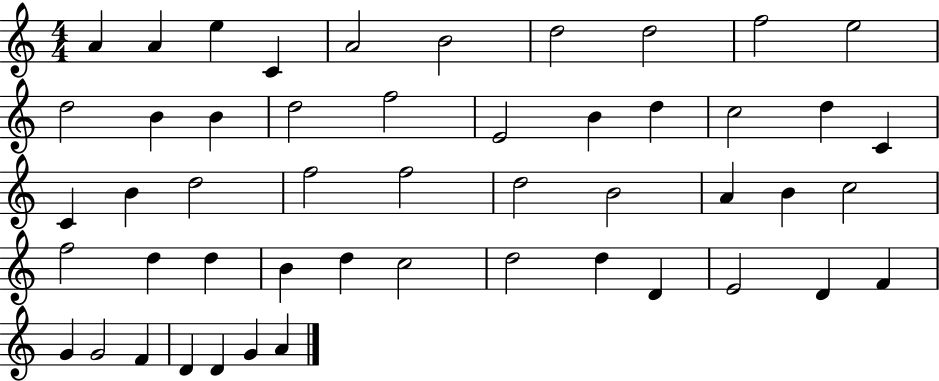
X:1
T:
M:4/4
L:1/8
K:C
A2 A2 e2 C2 | A4 B4 | d4 d4 | f4 e4 |
d4 B2 B2 | d4 f4 | E4 B2 d2 | c4 d2 C2 |
C2 B2 d4 | f4 f4 | d4 B4 | A2 B2 c4 |
f4 d2 d2 | B2 d2 c4 | d4 d2 D2 | E4 D2 F2 |
G2 G4 F2 | D2 D2 G2 A2 |]